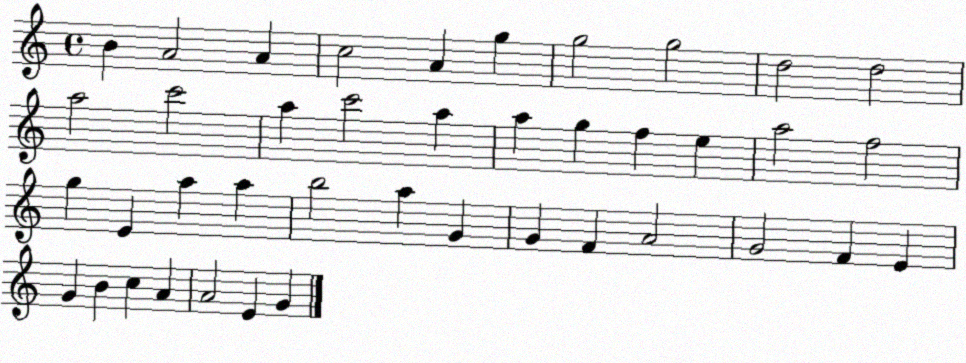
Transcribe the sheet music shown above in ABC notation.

X:1
T:
M:C
L:1/8
K:C
B2 A4 A2 | c4 A2 g2 | g4 g4 | d4 d4 |
a4 c'4 | a2 c'4 a2 | a2 g2 f2 e2 | a4 f4 |
g2 E2 a2 a2 | b4 a2 G2 | G2 F2 A4 | G4 F2 E2 |
G2 B2 c2 A2 | A4 E2 G2 |]